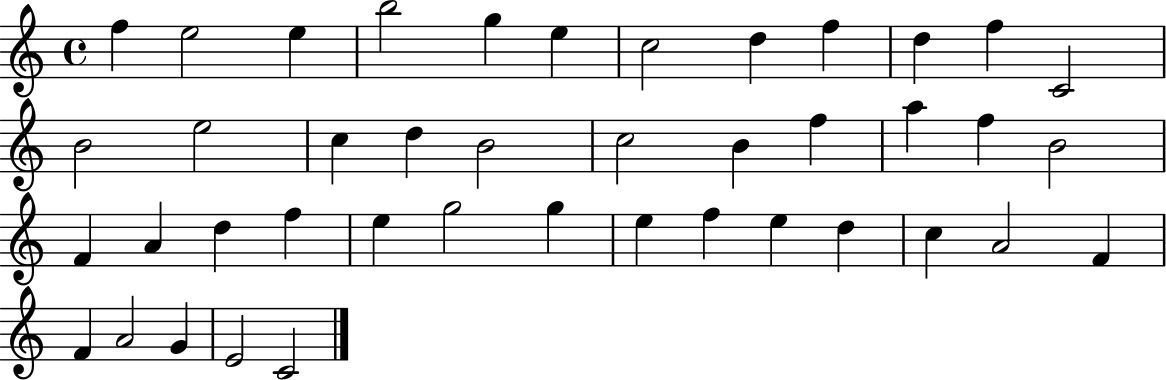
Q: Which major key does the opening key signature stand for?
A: C major